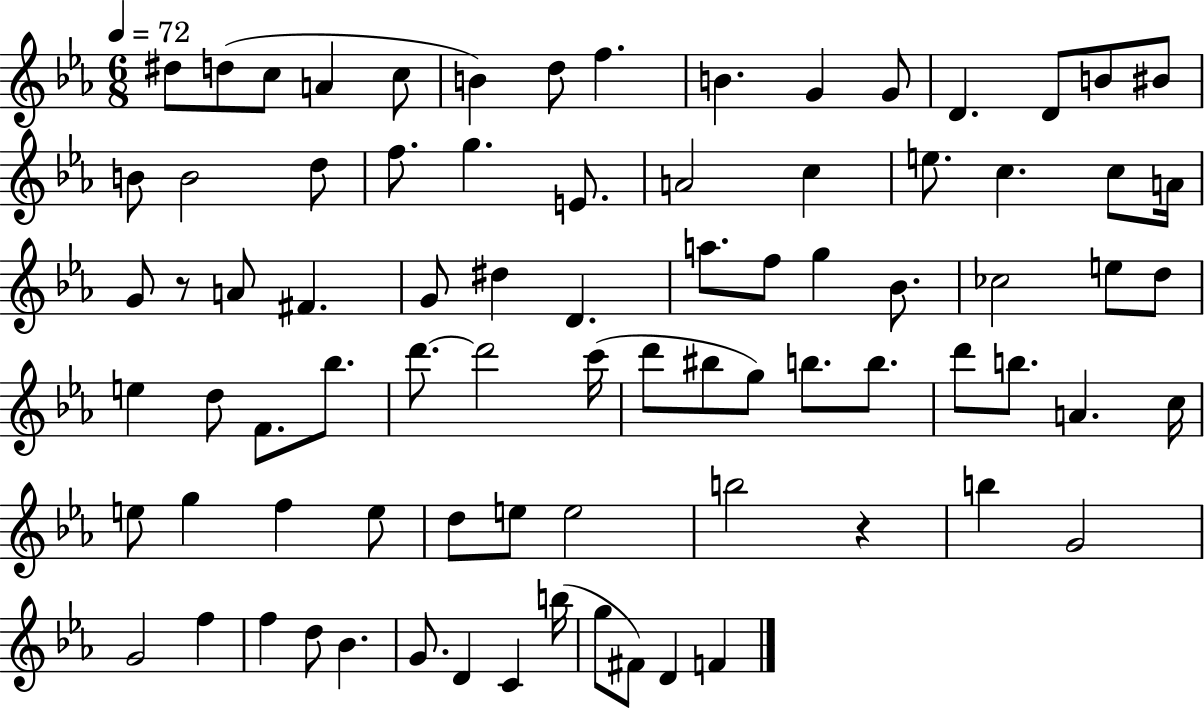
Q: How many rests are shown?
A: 2